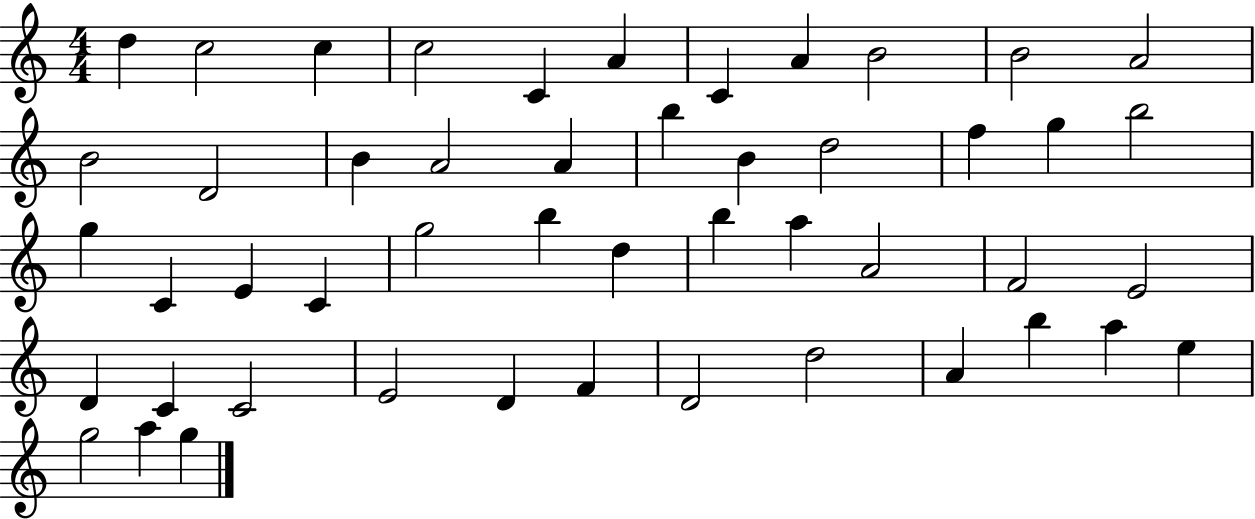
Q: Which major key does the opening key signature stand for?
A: C major